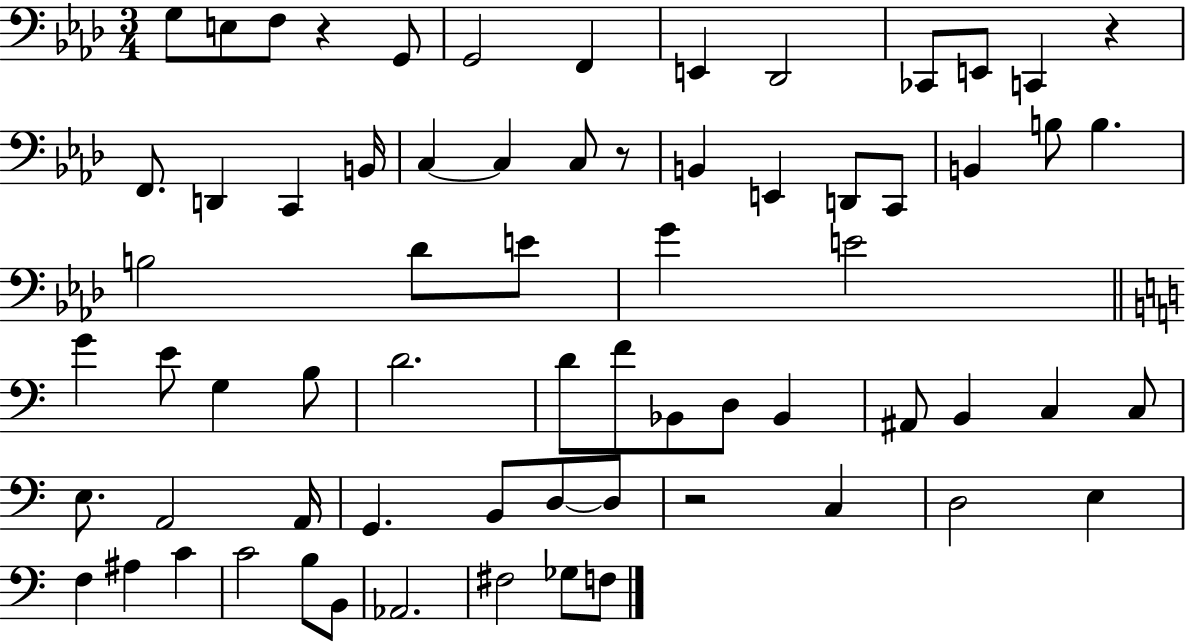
{
  \clef bass
  \numericTimeSignature
  \time 3/4
  \key aes \major
  g8 e8 f8 r4 g,8 | g,2 f,4 | e,4 des,2 | ces,8 e,8 c,4 r4 | \break f,8. d,4 c,4 b,16 | c4~ c4 c8 r8 | b,4 e,4 d,8 c,8 | b,4 b8 b4. | \break b2 des'8 e'8 | g'4 e'2 | \bar "||" \break \key a \minor g'4 e'8 g4 b8 | d'2. | d'8 f'8 bes,8 d8 bes,4 | ais,8 b,4 c4 c8 | \break e8. a,2 a,16 | g,4. b,8 d8~ d8 | r2 c4 | d2 e4 | \break f4 ais4 c'4 | c'2 b8 b,8 | aes,2. | fis2 ges8 f8 | \break \bar "|."
}